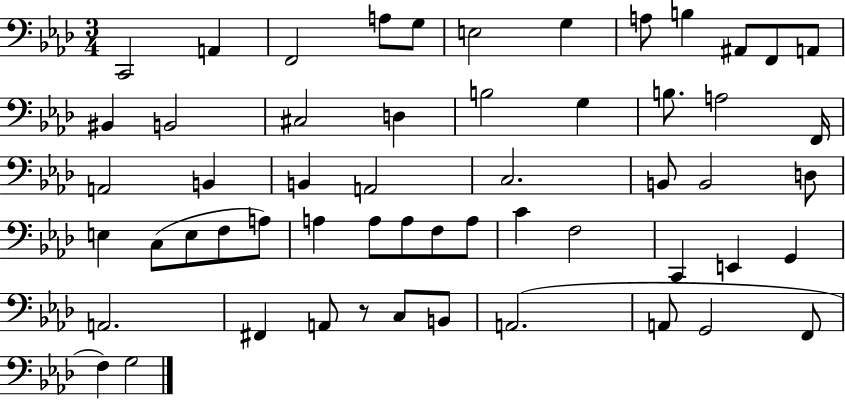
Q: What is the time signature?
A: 3/4